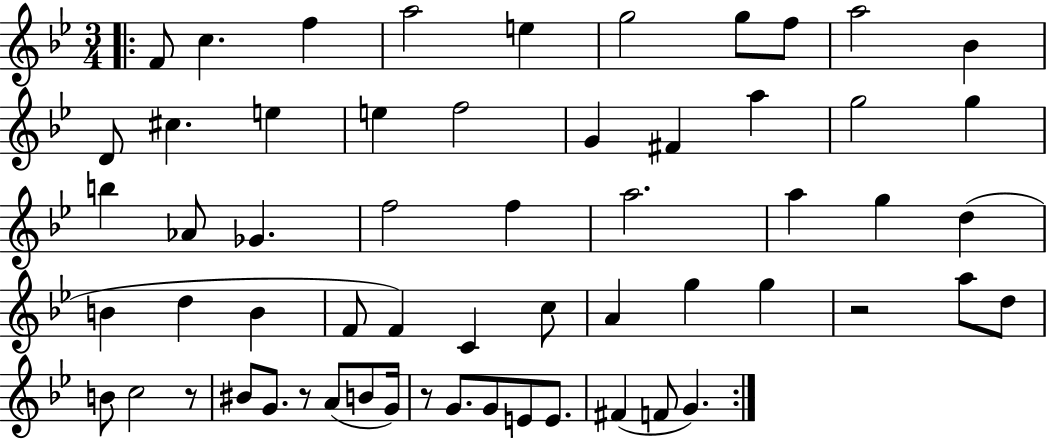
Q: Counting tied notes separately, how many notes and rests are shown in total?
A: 59